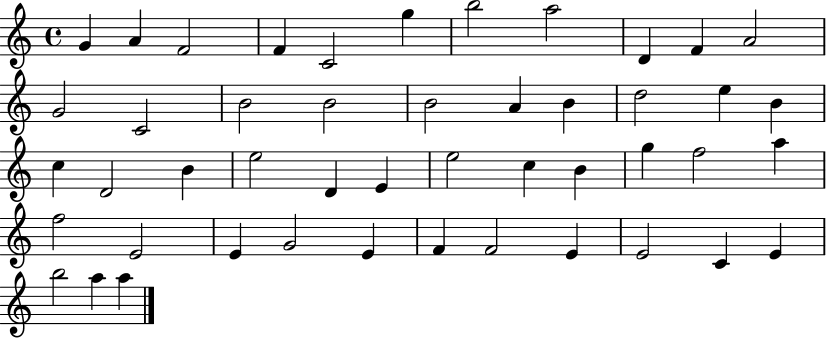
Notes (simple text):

G4/q A4/q F4/h F4/q C4/h G5/q B5/h A5/h D4/q F4/q A4/h G4/h C4/h B4/h B4/h B4/h A4/q B4/q D5/h E5/q B4/q C5/q D4/h B4/q E5/h D4/q E4/q E5/h C5/q B4/q G5/q F5/h A5/q F5/h E4/h E4/q G4/h E4/q F4/q F4/h E4/q E4/h C4/q E4/q B5/h A5/q A5/q